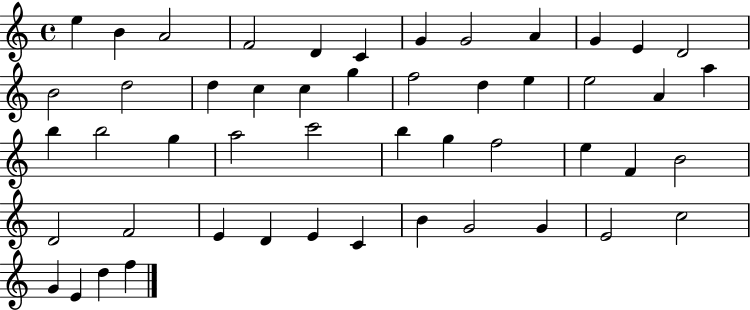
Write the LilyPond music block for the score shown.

{
  \clef treble
  \time 4/4
  \defaultTimeSignature
  \key c \major
  e''4 b'4 a'2 | f'2 d'4 c'4 | g'4 g'2 a'4 | g'4 e'4 d'2 | \break b'2 d''2 | d''4 c''4 c''4 g''4 | f''2 d''4 e''4 | e''2 a'4 a''4 | \break b''4 b''2 g''4 | a''2 c'''2 | b''4 g''4 f''2 | e''4 f'4 b'2 | \break d'2 f'2 | e'4 d'4 e'4 c'4 | b'4 g'2 g'4 | e'2 c''2 | \break g'4 e'4 d''4 f''4 | \bar "|."
}